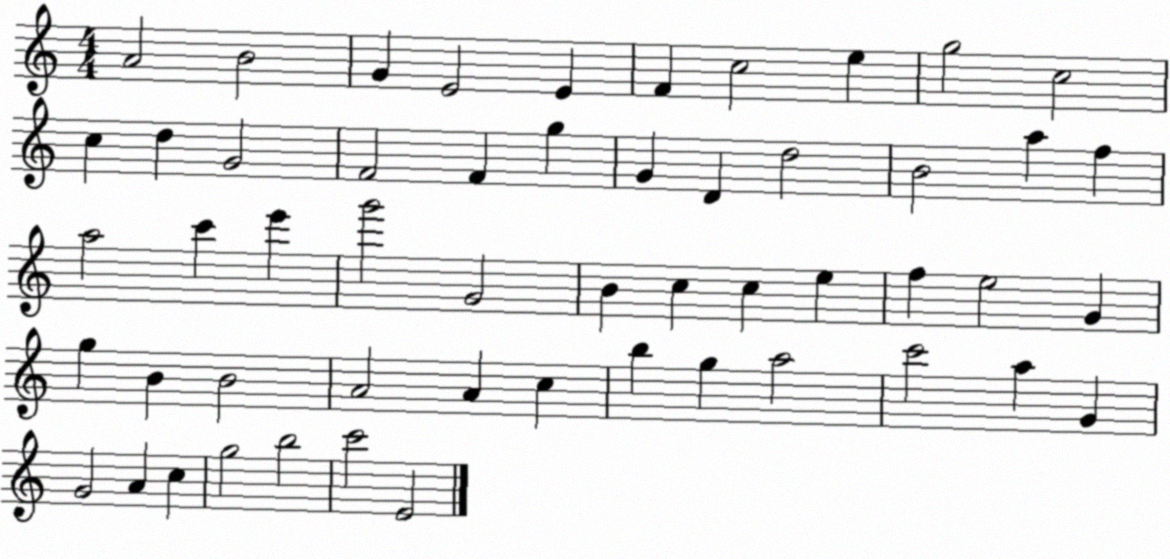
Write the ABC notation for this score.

X:1
T:
M:4/4
L:1/8
K:C
A4 B4 | G2 E4 E2 | F2 c4 e2 | g4 c4 |
c2 d2 G4 | F4 F2 g2 | G2 D2 d4 | B4 a2 f2 |
a4 c'2 e'2 | g'4 G4 | B2 c2 c2 e2 | f2 e4 G2 |
g2 B2 B4 | A4 A2 c2 | b2 g2 a4 | c'4 a2 G2 |
G4 A2 c2 | g4 b4 | c'4 E4 |]